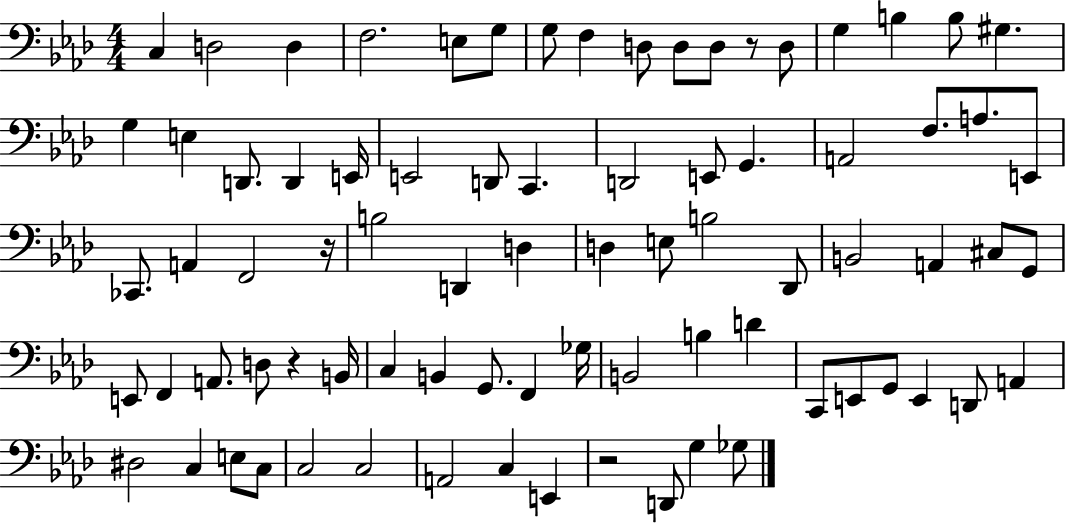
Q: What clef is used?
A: bass